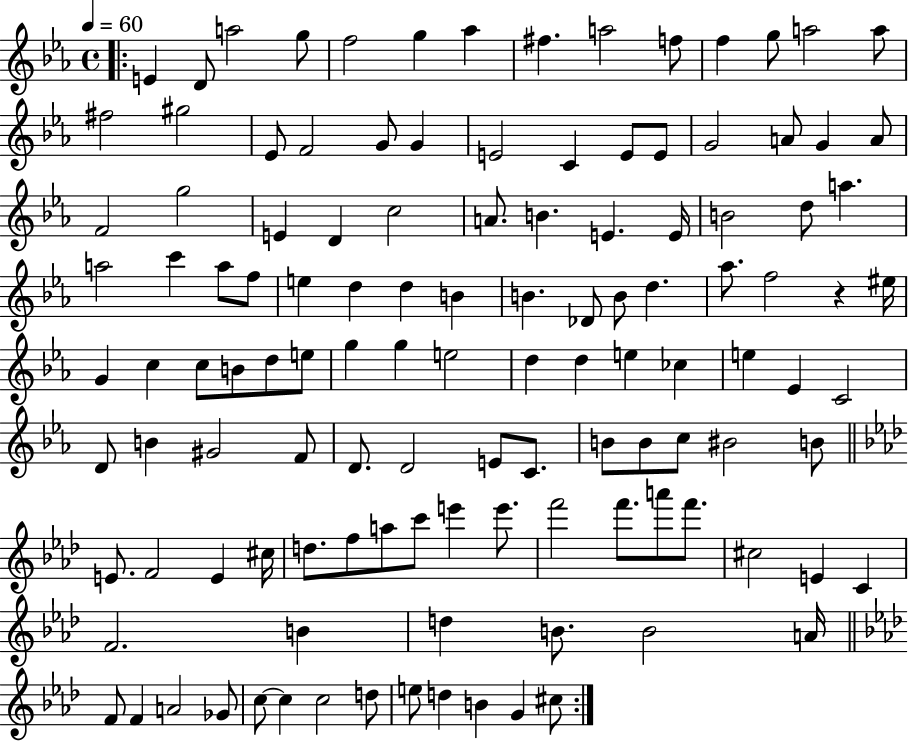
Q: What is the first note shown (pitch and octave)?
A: E4